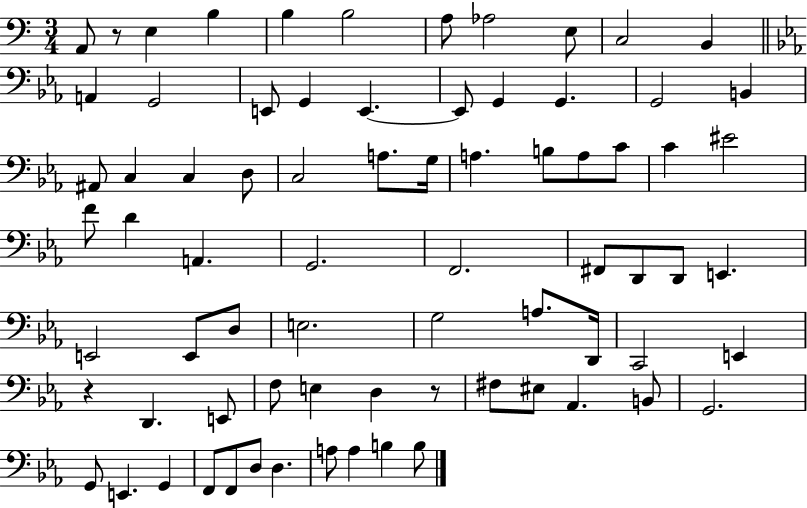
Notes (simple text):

A2/e R/e E3/q B3/q B3/q B3/h A3/e Ab3/h E3/e C3/h B2/q A2/q G2/h E2/e G2/q E2/q. E2/e G2/q G2/q. G2/h B2/q A#2/e C3/q C3/q D3/e C3/h A3/e. G3/s A3/q. B3/e A3/e C4/e C4/q E#4/h F4/e D4/q A2/q. G2/h. F2/h. F#2/e D2/e D2/e E2/q. E2/h E2/e D3/e E3/h. G3/h A3/e. D2/s C2/h E2/q R/q D2/q. E2/e F3/e E3/q D3/q R/e F#3/e E#3/e Ab2/q. B2/e G2/h. G2/e E2/q. G2/q F2/e F2/e D3/e D3/q. A3/e A3/q B3/q B3/e